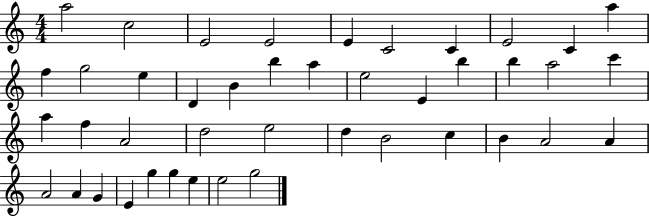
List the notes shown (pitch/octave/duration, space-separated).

A5/h C5/h E4/h E4/h E4/q C4/h C4/q E4/h C4/q A5/q F5/q G5/h E5/q D4/q B4/q B5/q A5/q E5/h E4/q B5/q B5/q A5/h C6/q A5/q F5/q A4/h D5/h E5/h D5/q B4/h C5/q B4/q A4/h A4/q A4/h A4/q G4/q E4/q G5/q G5/q E5/q E5/h G5/h